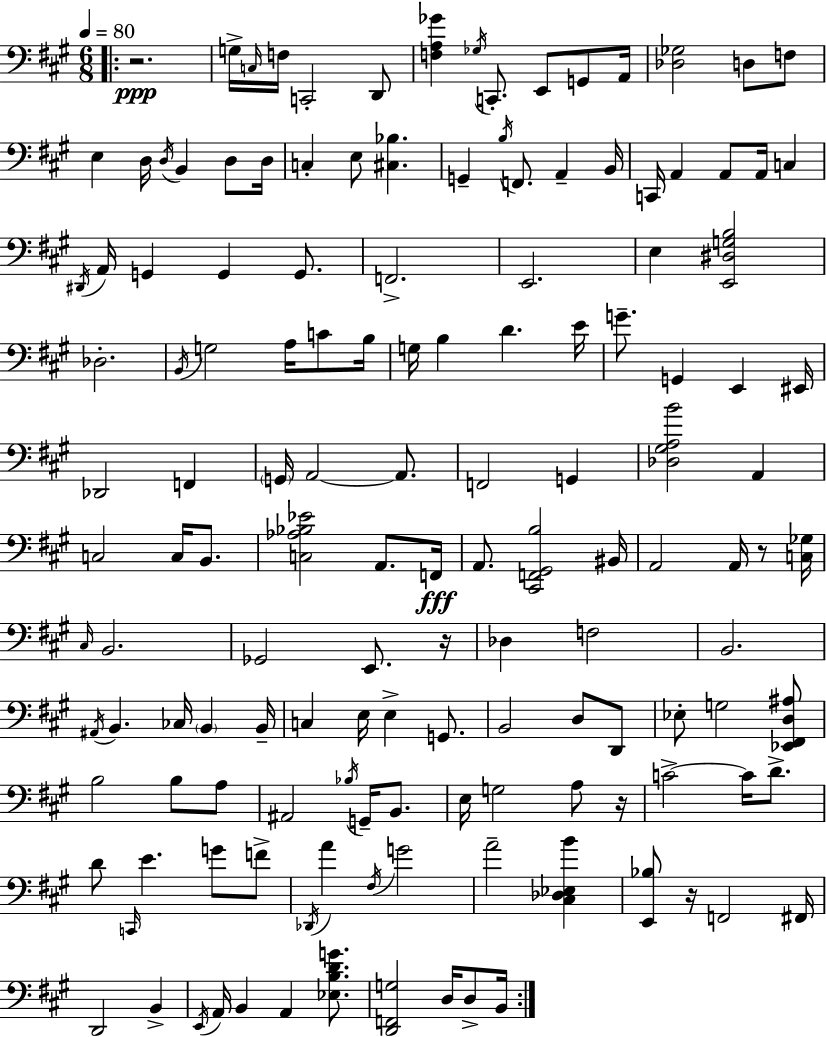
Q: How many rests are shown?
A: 5